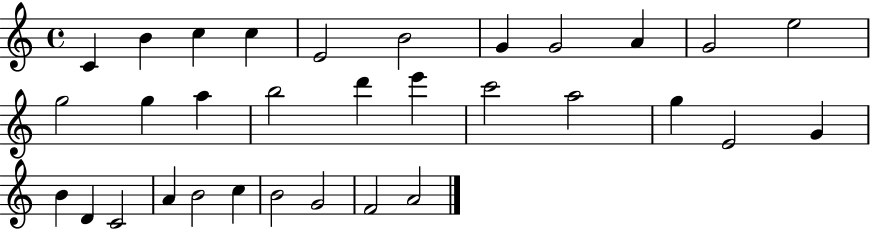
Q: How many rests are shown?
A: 0